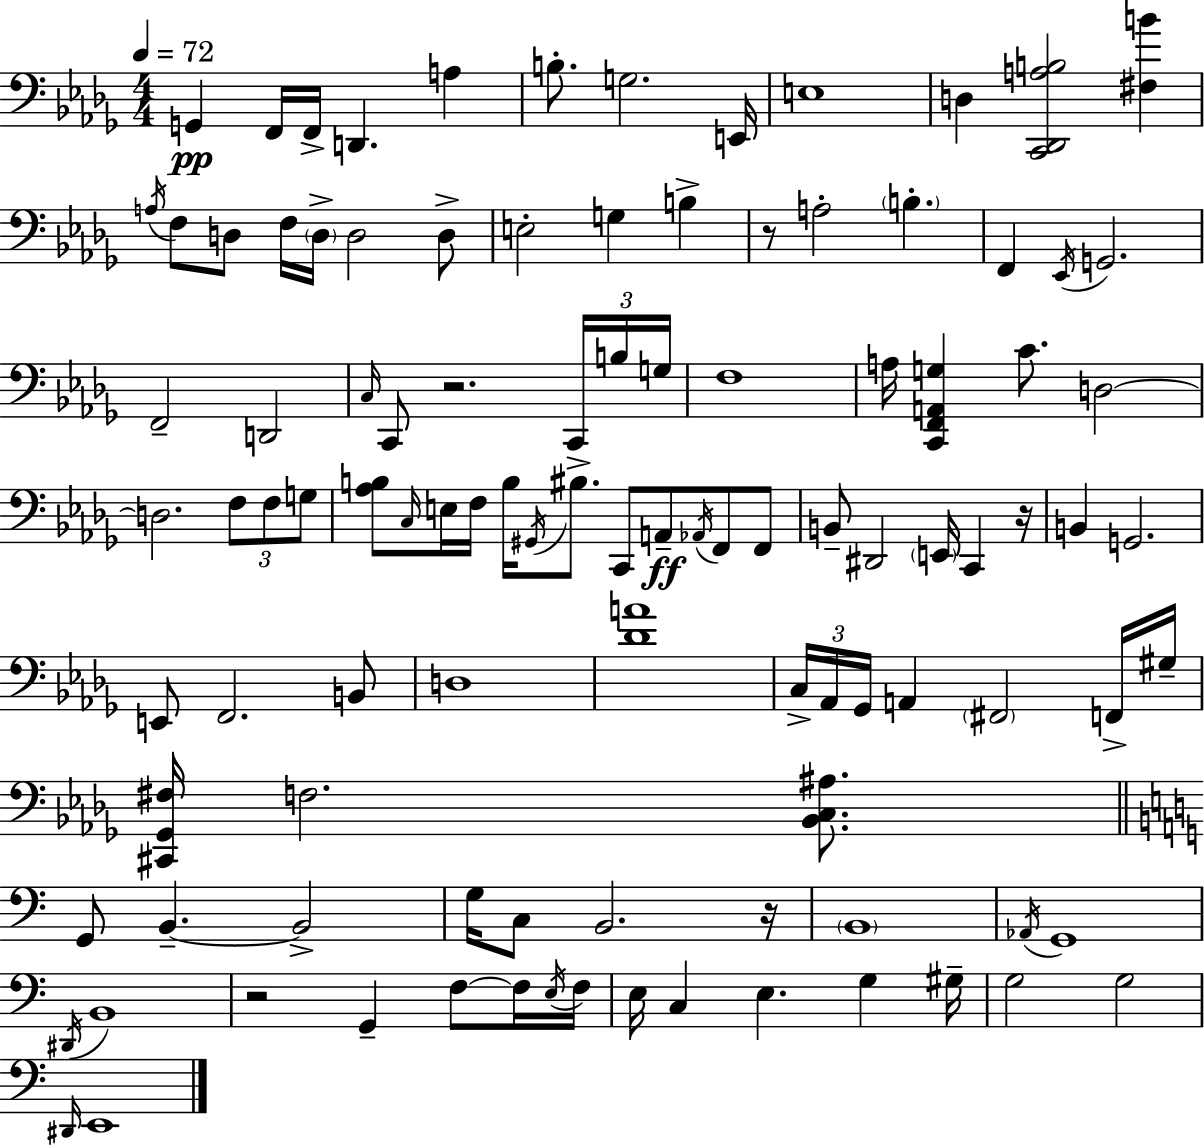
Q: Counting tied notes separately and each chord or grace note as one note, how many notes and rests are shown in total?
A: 106